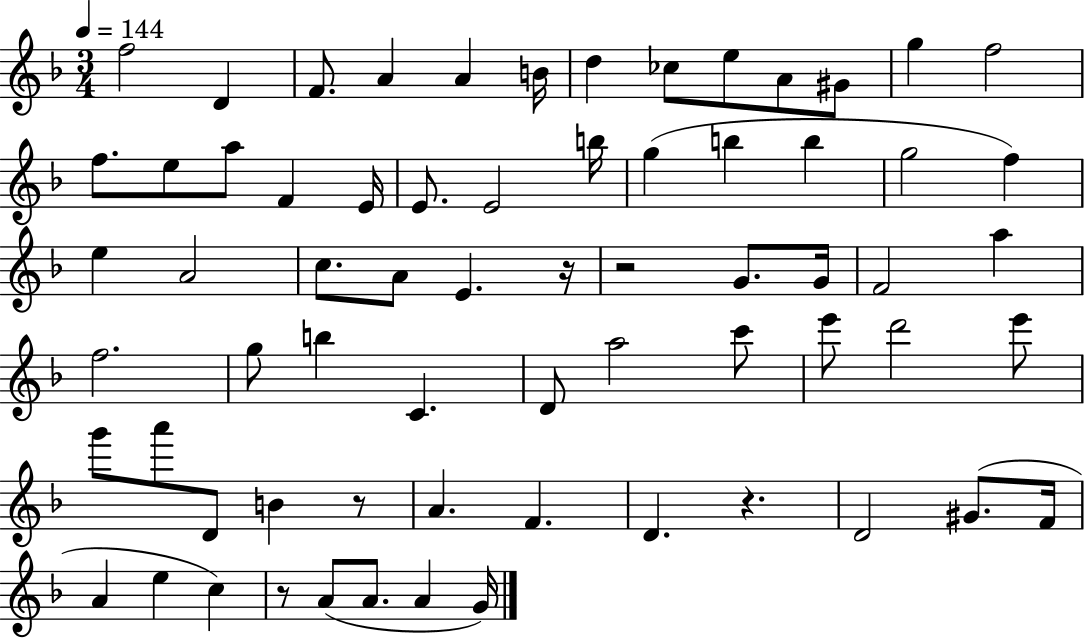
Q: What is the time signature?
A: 3/4